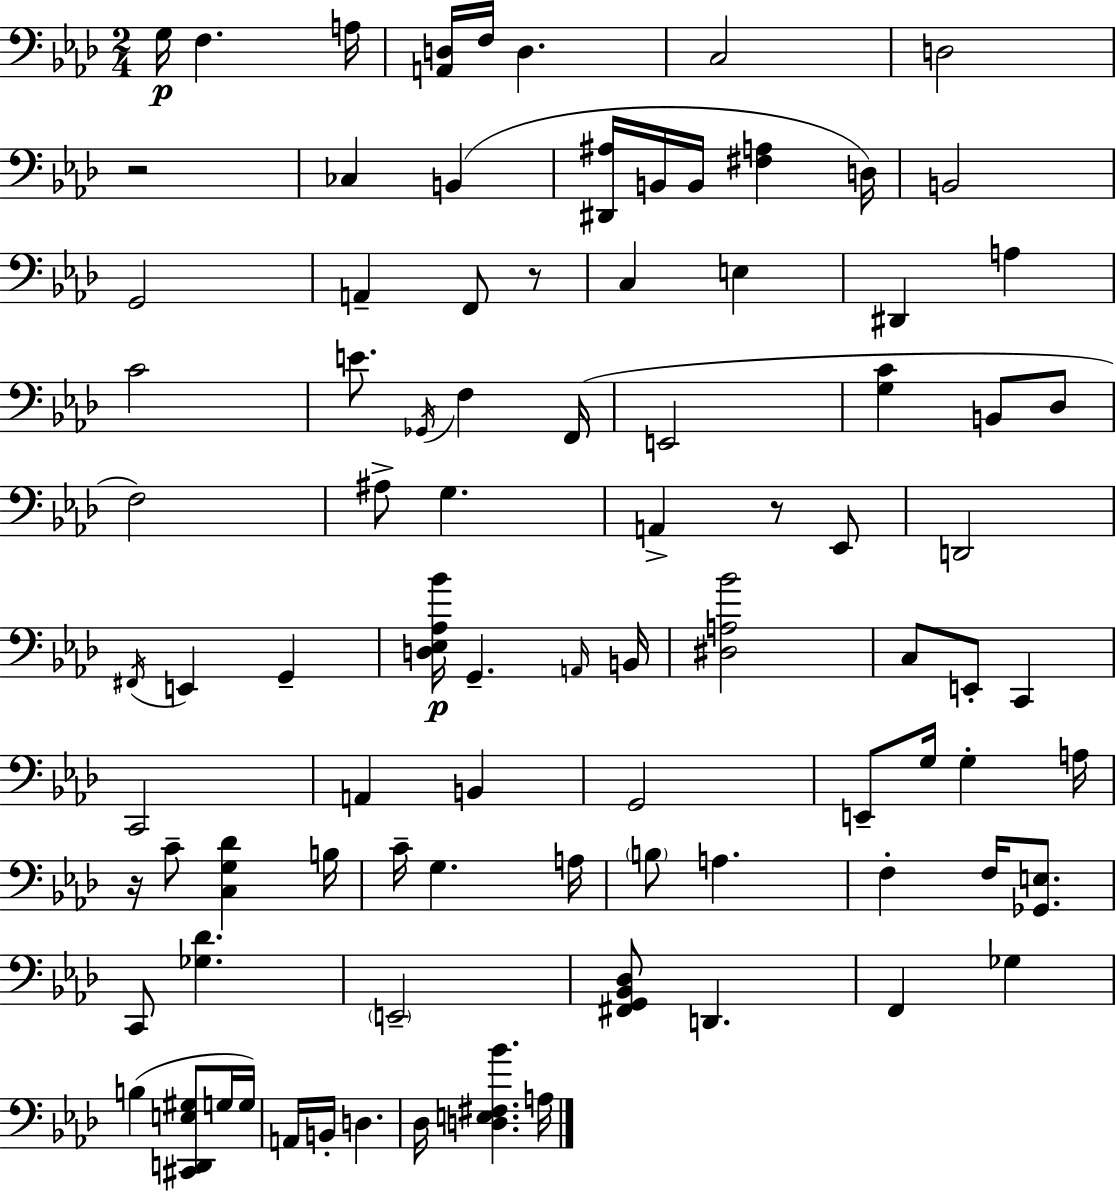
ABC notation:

X:1
T:
M:2/4
L:1/8
K:Fm clef=bass
!p!G,/2 F,3 =A,/2 | [=A,,=D,]/2 F,/2 =D,3 | C,4 | =D,4 |
z4 | _C,2 (=B,,2 | [^D,,^A,]/2 =B,,/2 =B,,/2 [^F,=A,]2 =D,/2) | =B,,4 |
G,,4 | !tenuto!=A,,2 F,, z | C,2 =E,2 | ^D,,2 =A,2 |
C4 | =E3/2 {/_G,,/2} F,2 (F,,/2 | =E,,4 | [G,C]2 =B,, D, |
F,4) | !accent!^A, G,3 | !accent!=A,,2 z E,, | =D,,4 |
{/^F,,/2} =E,,2 !tenuto!G,,2 | !p![=D,E,A,B]/2 !tenuto!G,,3 {=A,,/2} =B,,/2 | [^D,=A,B]4 | C, .=E,, C,,2 |
C,,4 | =A,,2 =B,,2 | G,,4 | !tenuto!=E,, G,/2 .G,2 =A,/2 |
z/2 !tenuto!C [C,G,D]2 =B,/2 | !tenuto!C/2 G,3 =A,/2 | =B, =A,3 | .F,2 F,/2 [_G,,=E,]3/2 |
C,, [_G,D]3 | !tenuto!=E,,4 | [^F,,G,,B,,D,] =D,,3 | F,,2 _G,2 |
(=B,2 [^C,,=D,,=E,^G,] =G,/2 =G,/2) | =A,,/2 .=B,,/2 =D,3 | D,/2 [=D,=E,^F,B]3 =A,/2 |]